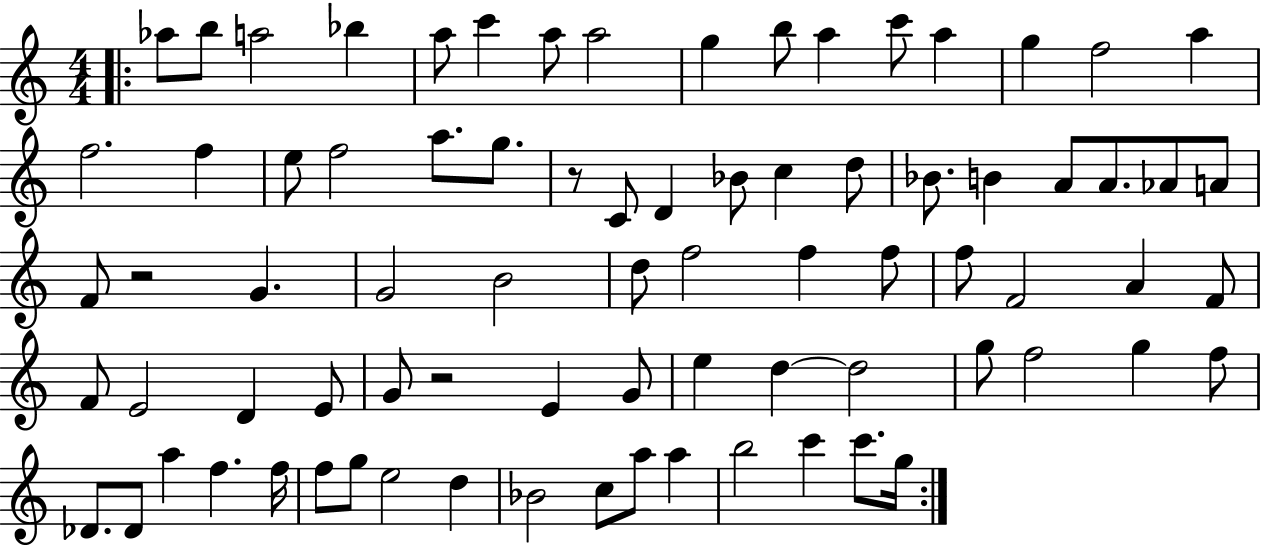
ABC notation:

X:1
T:
M:4/4
L:1/8
K:C
|: _a b =a4 _b2 | a c'2 a a4 | g2 b a2 c' a2 | g2 f4 a2 |
f6 f2 | e f4 a3/2 g3/2 | z C D2 _B c2 d | _B3/2 =B2 A A3/2 _A =A |
F z4 G3 | G4 B4 | d f4 f2 f | f F4 A2 F |
F E4 D2 E | G z4 E2 G | e2 d2- d4 | g f4 g2 f |
_D3/2 _D a2 f3 f/2 | f g e4 d2 | _B4 c a a2 | b4 c'2 c'3/2 g/2 :|